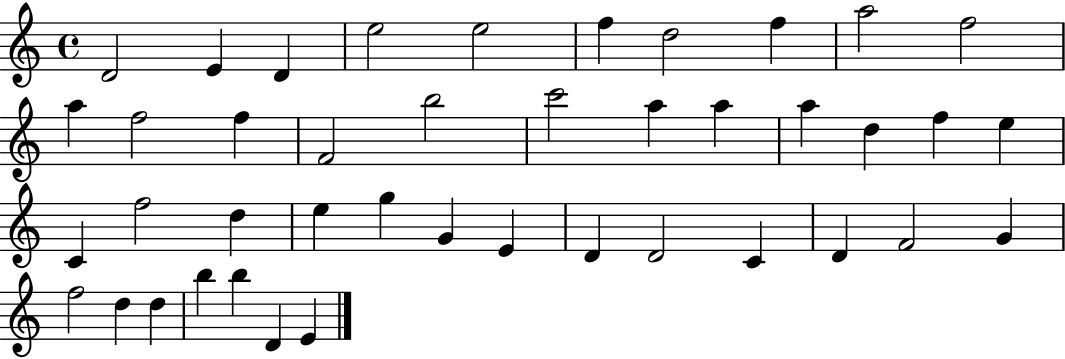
X:1
T:
M:C
L:1/8
K:C
D4 E2 D2 | e4 e4 | f2 d4 f2 | a4 f4 |
a2 f4 f2 | F4 b4 | c'4 a2 a2 | a2 d2 f2 e2 |
C2 f4 d2 | e2 g2 G2 E2 | D2 D4 C2 | D2 F4 G2 |
f4 d2 d2 | b2 b2 D2 E2 |]